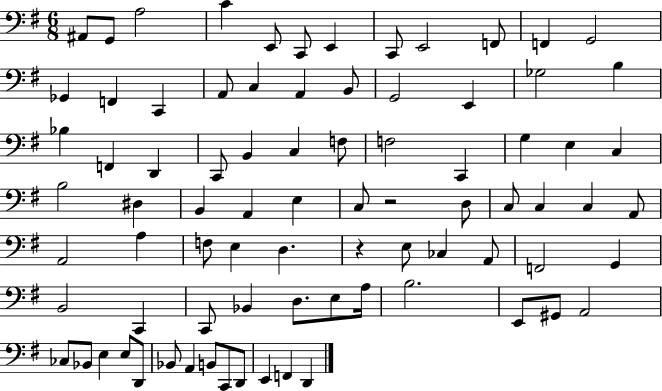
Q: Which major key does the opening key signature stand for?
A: G major